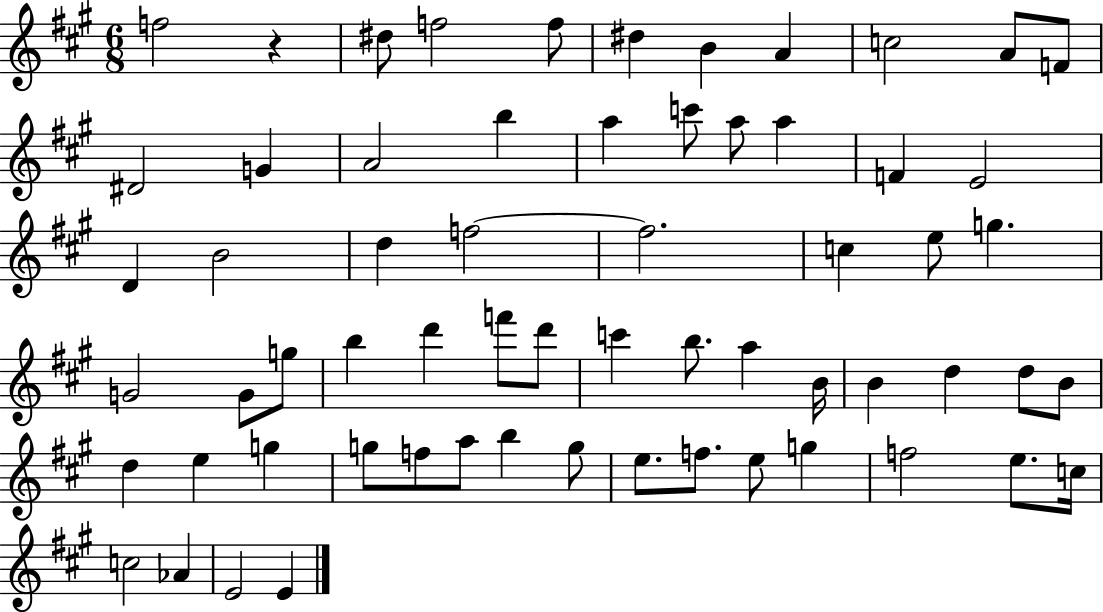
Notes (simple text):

F5/h R/q D#5/e F5/h F5/e D#5/q B4/q A4/q C5/h A4/e F4/e D#4/h G4/q A4/h B5/q A5/q C6/e A5/e A5/q F4/q E4/h D4/q B4/h D5/q F5/h F5/h. C5/q E5/e G5/q. G4/h G4/e G5/e B5/q D6/q F6/e D6/e C6/q B5/e. A5/q B4/s B4/q D5/q D5/e B4/e D5/q E5/q G5/q G5/e F5/e A5/e B5/q G5/e E5/e. F5/e. E5/e G5/q F5/h E5/e. C5/s C5/h Ab4/q E4/h E4/q